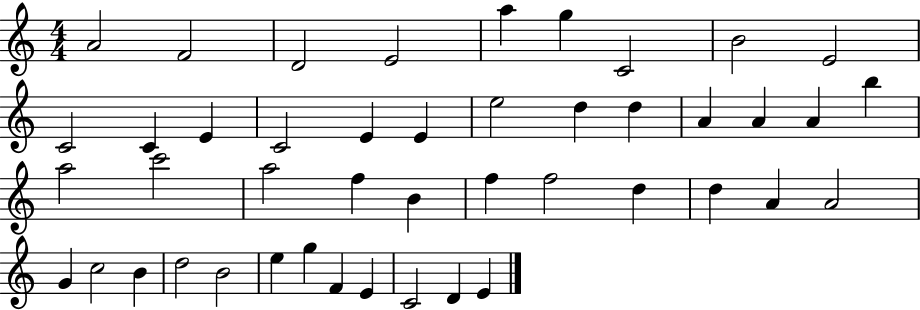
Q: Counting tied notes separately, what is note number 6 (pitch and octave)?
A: G5